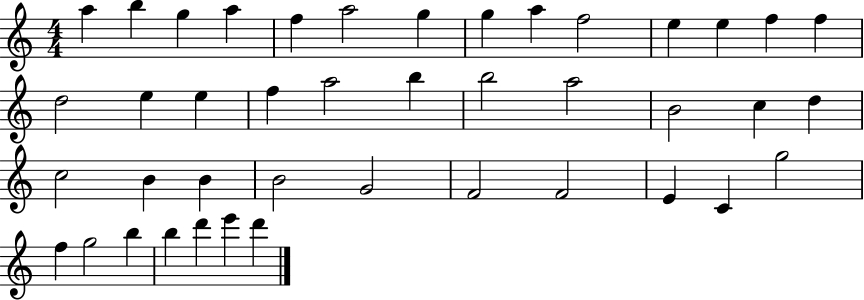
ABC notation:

X:1
T:
M:4/4
L:1/8
K:C
a2 b2 g2 a2 | f2 a4 g2 | g2 a2 f4 | e2 e2 f2 f2 |
d4 e2 e2 | f2 a4 b2 | b4 a4 | B4 c2 d2 |
c4 B2 B2 | B4 G4 | F4 F4 | E2 C2 g4 |
f2 g4 b2 | b2 d'2 e'2 d'2 |]